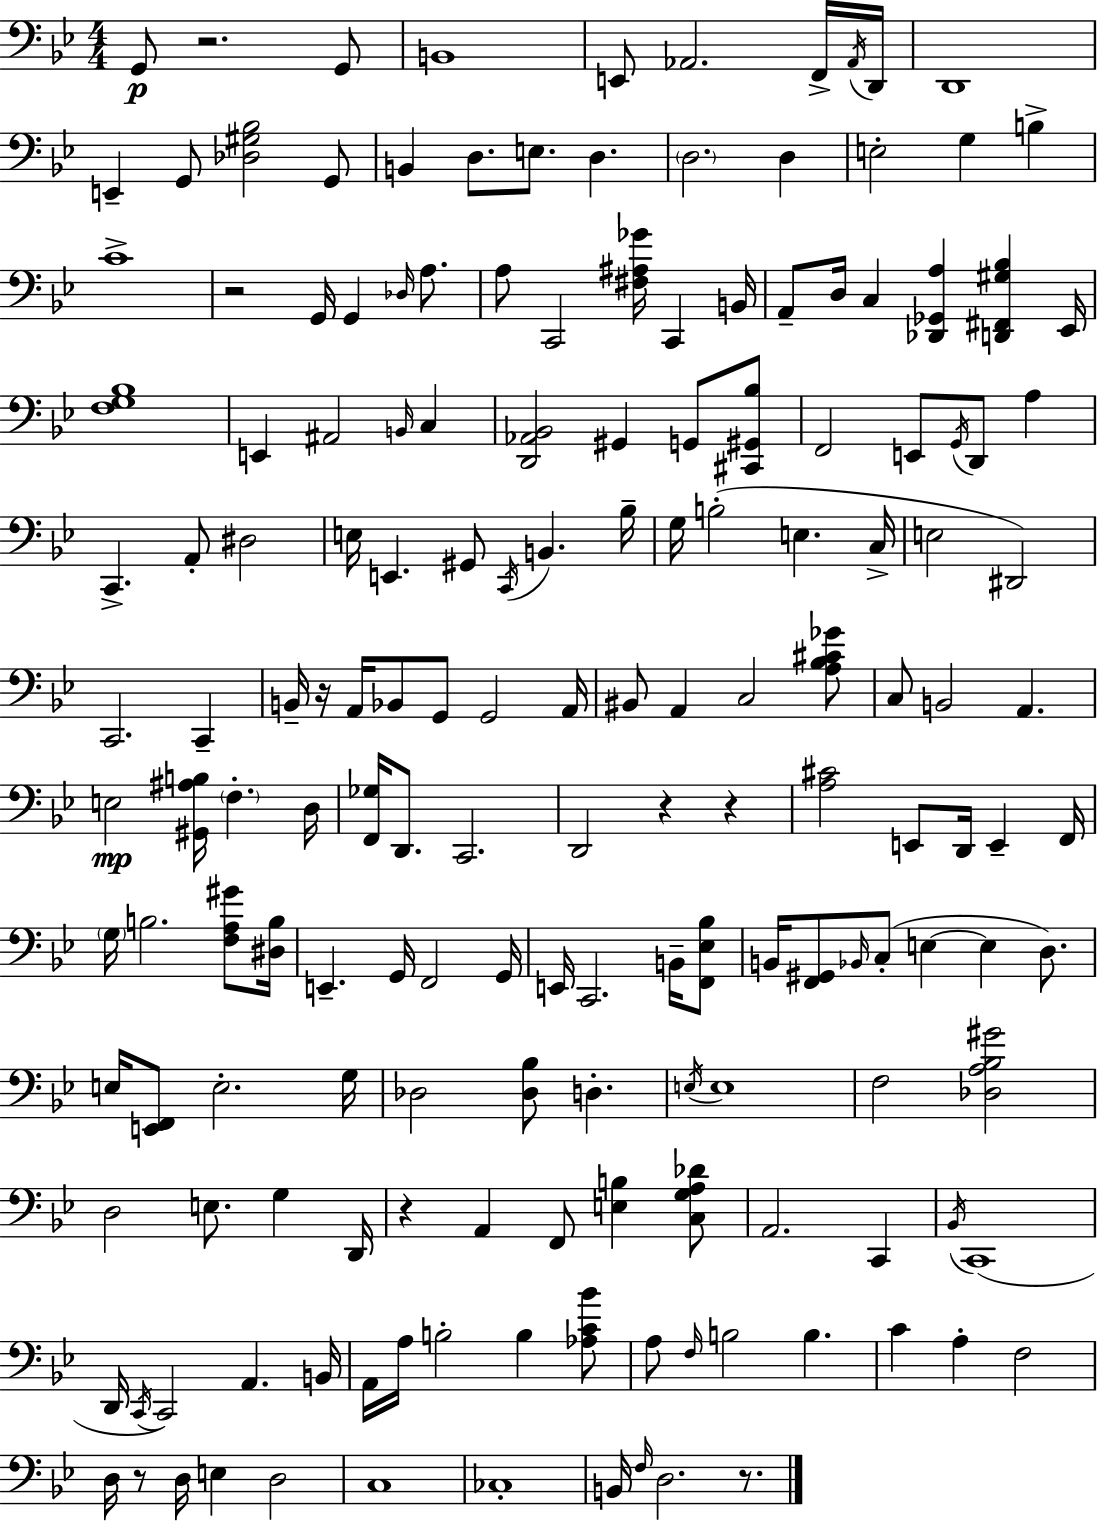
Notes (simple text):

G2/e R/h. G2/e B2/w E2/e Ab2/h. F2/s {Ab2/s} D2/s D2/w E2/q G2/e [Db3,G#3,Bb3]/h G2/e B2/q D3/e. E3/e. D3/q. D3/h. D3/q E3/h G3/q B3/q C4/w R/h G2/s G2/q {Db3/s} A3/e. A3/e C2/h [F#3,A#3,Gb4]/s C2/q B2/s A2/e D3/s C3/q [Db2,Gb2,A3]/q [D2,F#2,G#3,Bb3]/q Eb2/s [F3,G3,Bb3]/w E2/q A#2/h {B2/s} C3/q [D2,Ab2,Bb2]/h G#2/q G2/e [C#2,G#2,Bb3]/e F2/h E2/e {G2/s} D2/e A3/q C2/q. A2/e D#3/h E3/s E2/q. G#2/e {C2/s} B2/q. Bb3/s G3/s B3/h E3/q. C3/s E3/h D#2/h C2/h. C2/q B2/s R/s A2/s Bb2/e G2/e G2/h A2/s B#2/e A2/q C3/h [A3,Bb3,C#4,Gb4]/e C3/e B2/h A2/q. E3/h [G#2,A#3,B3]/s F3/q. D3/s [F2,Gb3]/s D2/e. C2/h. D2/h R/q R/q [A3,C#4]/h E2/e D2/s E2/q F2/s G3/s B3/h. [F3,A3,G#4]/e [D#3,B3]/s E2/q. G2/s F2/h G2/s E2/s C2/h. B2/s [F2,Eb3,Bb3]/e B2/s [F2,G#2]/e {Bb2/s} C3/e E3/q E3/q D3/e. E3/s [E2,F2]/e E3/h. G3/s Db3/h [Db3,Bb3]/e D3/q. {E3/s} E3/w F3/h [Db3,A3,Bb3,G#4]/h D3/h E3/e. G3/q D2/s R/q A2/q F2/e [E3,B3]/q [C3,G3,A3,Db4]/e A2/h. C2/q {Bb2/s} C2/w D2/s {C2/s} C2/h A2/q. B2/s A2/s A3/s B3/h B3/q [Ab3,C4,Bb4]/e A3/e {F3/s} B3/h B3/q. C4/q A3/q F3/h D3/s R/e D3/s E3/q D3/h C3/w Cb3/w B2/s {F3/s} D3/h. R/e.